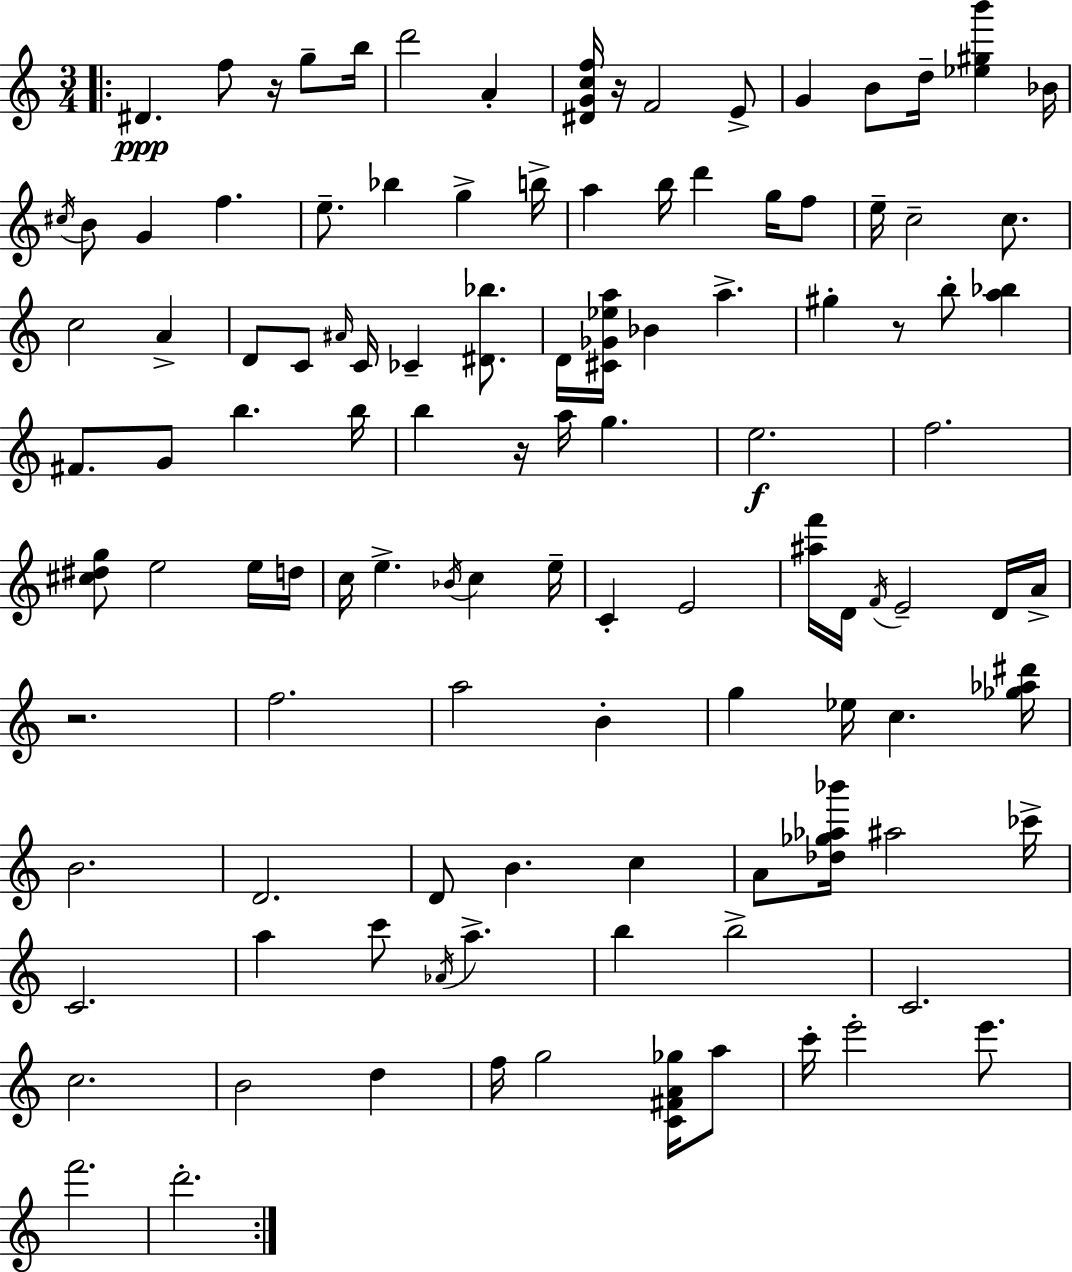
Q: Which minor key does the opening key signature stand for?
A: A minor